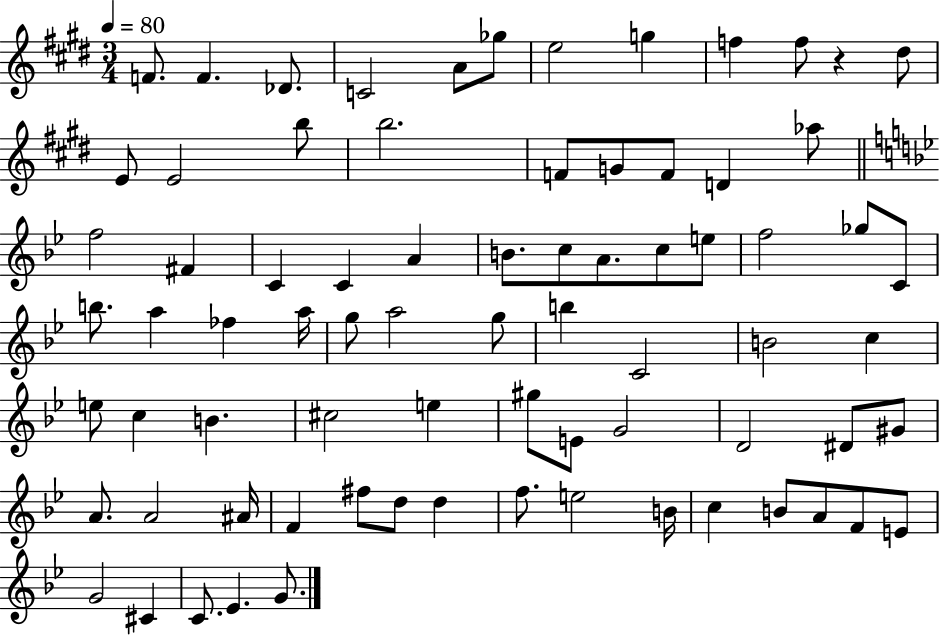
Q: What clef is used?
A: treble